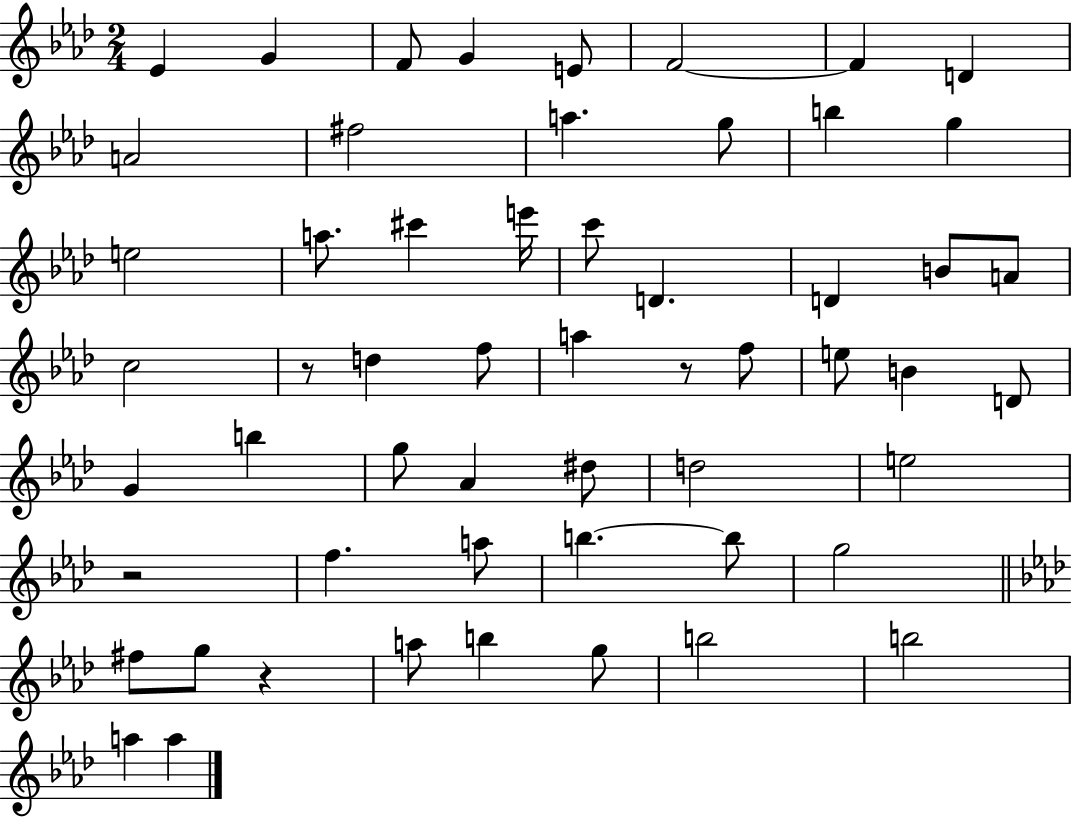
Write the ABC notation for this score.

X:1
T:
M:2/4
L:1/8
K:Ab
E2 G2 | F G2 =E | F4- | F2 =D2 |
=A4 | ^f4 | =a3 g | =b2 g2 |
=e4 | =a3/2 ^c'2 =e'/2 | c' =D3 | =D2 =B =A |
c4 | z =d2 f | =a2 z f | =e =B2 =D |
G2 =b2 | g A2 ^d | =d4 | =e4 |
z4 | f3 =a | =b3- =b | g4 ||
K:Ab
^f g z2 | =a =b2 g | =b4 | =b4 |
=a2 =a2 |]